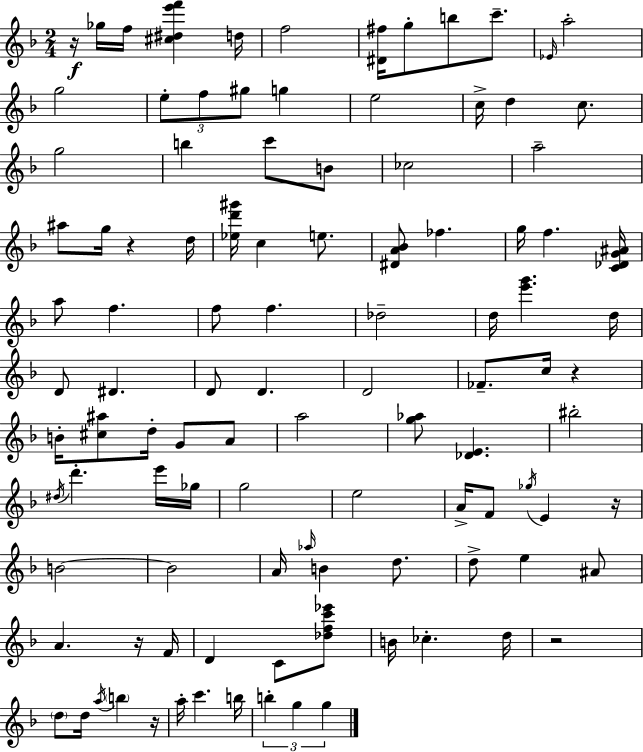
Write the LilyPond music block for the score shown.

{
  \clef treble
  \numericTimeSignature
  \time 2/4
  \key d \minor
  r16\f ges''16 f''16 <cis'' dis'' e''' f'''>4 d''16 | f''2 | <dis' fis''>16 g''8-. b''8 c'''8.-- | \grace { ees'16 } a''2-. | \break g''2 | \tuplet 3/2 { e''8-. f''8 gis''8 } g''4 | e''2 | c''16-> d''4 c''8. | \break g''2 | b''4 c'''8 b'8 | ces''2 | a''2-- | \break ais''8 g''16 r4 d''16 | <ees'' d''' gis'''>16 c''4 e''8. | <dis' a' bes'>8 fes''4. | g''16 f''4. <c' des' g' ais'>16 | \break a''8 f''4. | f''8 f''4. | des''2-- | d''16 <e''' g'''>4. d''16 | \break d'8 dis'4. | d'8 d'4. | d'2 | fes'8.-- c''16 r4 | \break b'16-. <cis'' ais''>8 d''16-. g'8 a'8 | a''2 | <g'' aes''>8 <des' e'>4. | bis''2-. | \break \acciaccatura { dis''16 } d'''4.-. e'''16 ges''16 | g''2 | e''2 | a'16-> f'8 \acciaccatura { ges''16 } e'4 r16 | \break b'2~ | b'2 | a'16 \grace { aes''16 } b'4 d''8. | d''8-> e''4 ais'8 | \break a'4. r16 f'16 | d'4 c'8 <des'' f'' c''' ees'''>8 | b'16 ces''4.-. d''16 | r2 | \break \parenthesize d''8 d''16 \acciaccatura { a''16 } \parenthesize b''4 r16 | a''16-. c'''4. b''16 | \tuplet 3/2 { b''4-. g''4 g''4 } | \bar "|."
}